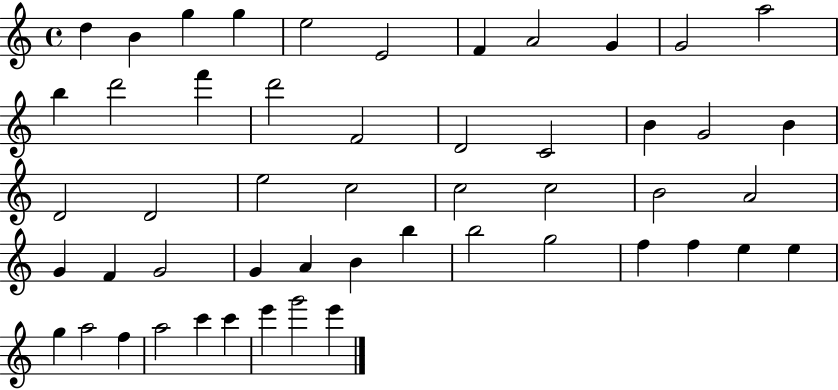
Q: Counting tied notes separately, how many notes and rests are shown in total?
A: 51